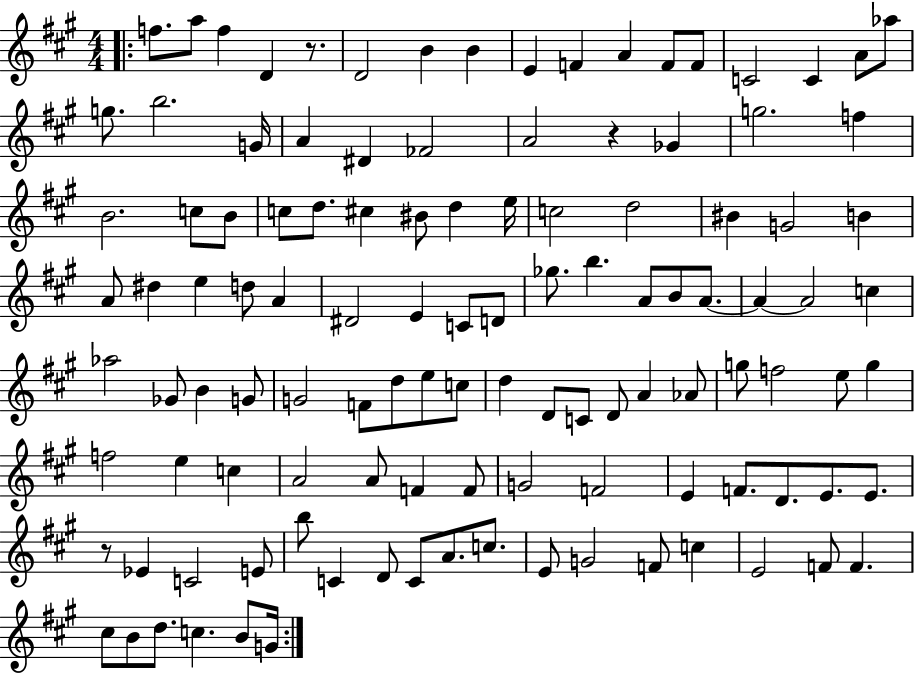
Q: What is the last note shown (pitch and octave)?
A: G4